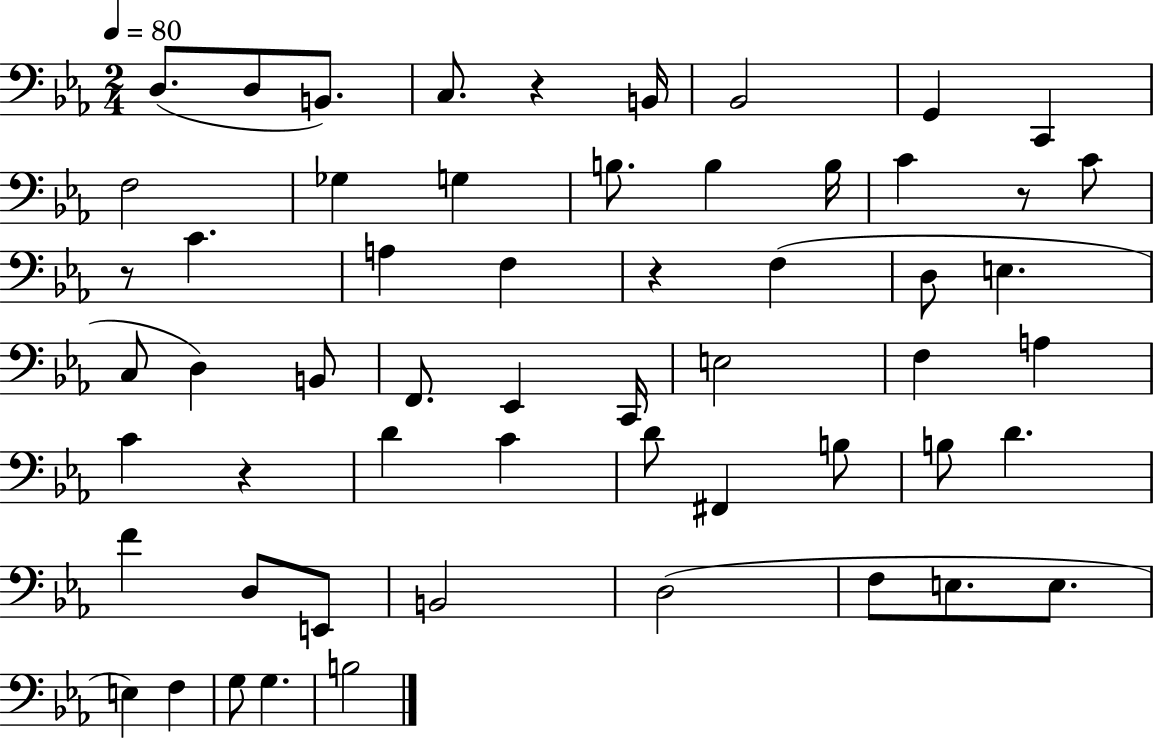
D3/e. D3/e B2/e. C3/e. R/q B2/s Bb2/h G2/q C2/q F3/h Gb3/q G3/q B3/e. B3/q B3/s C4/q R/e C4/e R/e C4/q. A3/q F3/q R/q F3/q D3/e E3/q. C3/e D3/q B2/e F2/e. Eb2/q C2/s E3/h F3/q A3/q C4/q R/q D4/q C4/q D4/e F#2/q B3/e B3/e D4/q. F4/q D3/e E2/e B2/h D3/h F3/e E3/e. E3/e. E3/q F3/q G3/e G3/q. B3/h